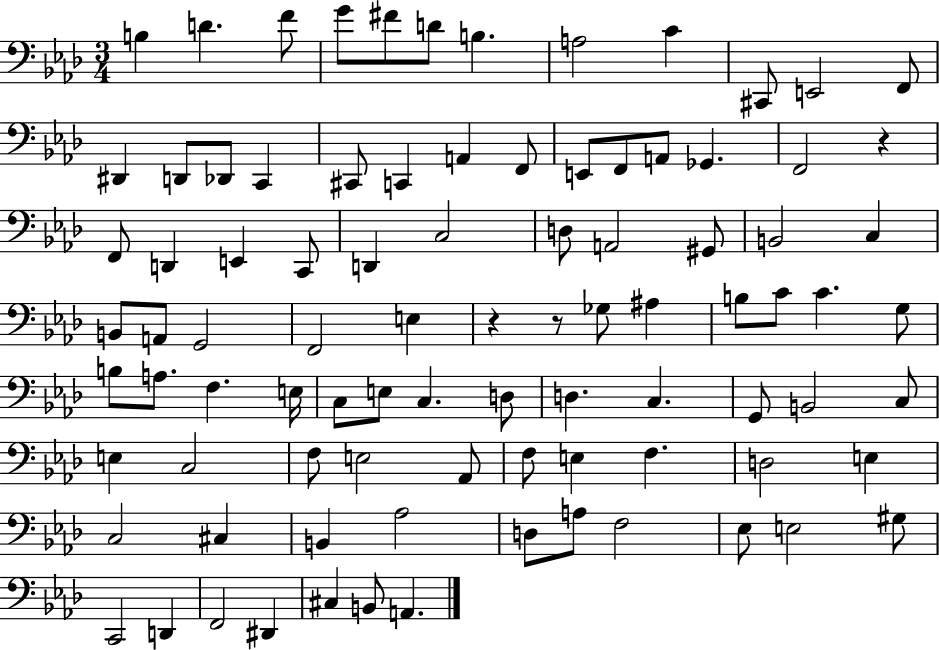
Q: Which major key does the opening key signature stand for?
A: Ab major